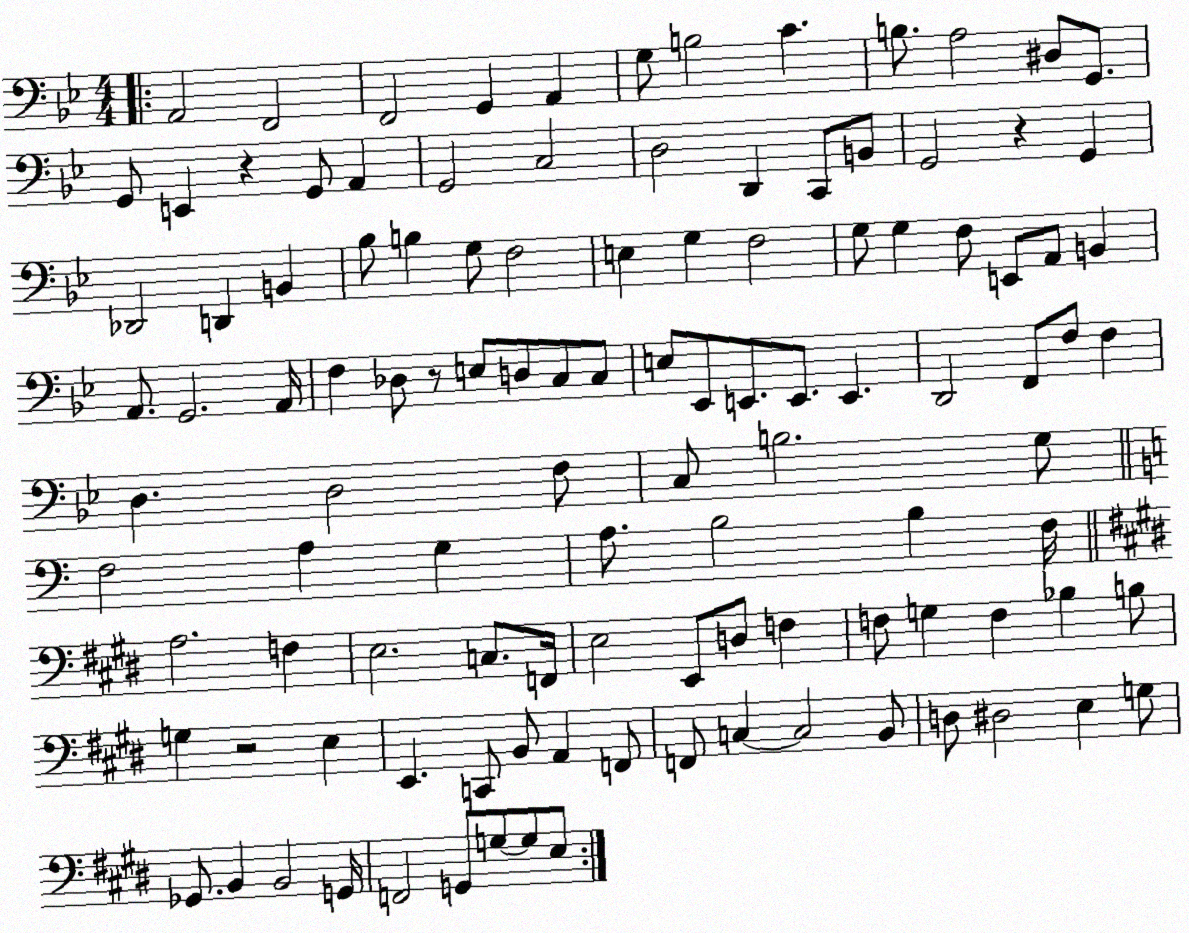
X:1
T:
M:4/4
L:1/8
K:Bb clef=bass
|: A,,4 F,,4 | F,,4 G,,2 A,,2 | G, =B,4 C3 | =B,3/2 A,4 ^D, G,,3/2 |
G,, =E,,2 z2 G,, A,,2 | G,,4 C,4 | D,4 D,,2 C,, =B,, | G,,4 z2 G,,2 |
_D,,4 =D,,2 =B,,2 | B, =B,2 G, F,4 | =E,2 G,2 F,4 | G, G,2 F, =E,, A,, =B,,2 |
A,,3/2 G,,6 A,,/2 | F,2 _D, z =E, =D, C, C, | =E, _E,, =E,,3/2 =E,,3/2 =E,,3 | D,,4 F,, F, F,2 |
D,3 D,4 F, | C, =B,6 G, ||
K:Am clef=bass
F,4 A,2 G,2 | A,3/2 B,4 B,2 F,/2 ||
K:E clef=bass
A,6 =F,2 | E,6 =C,3/2 =F,,/2 | E,4 E,, =D, =F,2 | =F, =G,2 =F,2 _B,2 =B, |
=G,2 z4 E,2 | E,,3 =C,, B,, A,,2 =F,, | =F,, =C,2- =C,4 B,, | =D, ^D,4 E,2 =G, |
_G,,3/2 B,,2 B,,4 =G,,/2 | =F,,4 =G,, =G,- =G, E, :|